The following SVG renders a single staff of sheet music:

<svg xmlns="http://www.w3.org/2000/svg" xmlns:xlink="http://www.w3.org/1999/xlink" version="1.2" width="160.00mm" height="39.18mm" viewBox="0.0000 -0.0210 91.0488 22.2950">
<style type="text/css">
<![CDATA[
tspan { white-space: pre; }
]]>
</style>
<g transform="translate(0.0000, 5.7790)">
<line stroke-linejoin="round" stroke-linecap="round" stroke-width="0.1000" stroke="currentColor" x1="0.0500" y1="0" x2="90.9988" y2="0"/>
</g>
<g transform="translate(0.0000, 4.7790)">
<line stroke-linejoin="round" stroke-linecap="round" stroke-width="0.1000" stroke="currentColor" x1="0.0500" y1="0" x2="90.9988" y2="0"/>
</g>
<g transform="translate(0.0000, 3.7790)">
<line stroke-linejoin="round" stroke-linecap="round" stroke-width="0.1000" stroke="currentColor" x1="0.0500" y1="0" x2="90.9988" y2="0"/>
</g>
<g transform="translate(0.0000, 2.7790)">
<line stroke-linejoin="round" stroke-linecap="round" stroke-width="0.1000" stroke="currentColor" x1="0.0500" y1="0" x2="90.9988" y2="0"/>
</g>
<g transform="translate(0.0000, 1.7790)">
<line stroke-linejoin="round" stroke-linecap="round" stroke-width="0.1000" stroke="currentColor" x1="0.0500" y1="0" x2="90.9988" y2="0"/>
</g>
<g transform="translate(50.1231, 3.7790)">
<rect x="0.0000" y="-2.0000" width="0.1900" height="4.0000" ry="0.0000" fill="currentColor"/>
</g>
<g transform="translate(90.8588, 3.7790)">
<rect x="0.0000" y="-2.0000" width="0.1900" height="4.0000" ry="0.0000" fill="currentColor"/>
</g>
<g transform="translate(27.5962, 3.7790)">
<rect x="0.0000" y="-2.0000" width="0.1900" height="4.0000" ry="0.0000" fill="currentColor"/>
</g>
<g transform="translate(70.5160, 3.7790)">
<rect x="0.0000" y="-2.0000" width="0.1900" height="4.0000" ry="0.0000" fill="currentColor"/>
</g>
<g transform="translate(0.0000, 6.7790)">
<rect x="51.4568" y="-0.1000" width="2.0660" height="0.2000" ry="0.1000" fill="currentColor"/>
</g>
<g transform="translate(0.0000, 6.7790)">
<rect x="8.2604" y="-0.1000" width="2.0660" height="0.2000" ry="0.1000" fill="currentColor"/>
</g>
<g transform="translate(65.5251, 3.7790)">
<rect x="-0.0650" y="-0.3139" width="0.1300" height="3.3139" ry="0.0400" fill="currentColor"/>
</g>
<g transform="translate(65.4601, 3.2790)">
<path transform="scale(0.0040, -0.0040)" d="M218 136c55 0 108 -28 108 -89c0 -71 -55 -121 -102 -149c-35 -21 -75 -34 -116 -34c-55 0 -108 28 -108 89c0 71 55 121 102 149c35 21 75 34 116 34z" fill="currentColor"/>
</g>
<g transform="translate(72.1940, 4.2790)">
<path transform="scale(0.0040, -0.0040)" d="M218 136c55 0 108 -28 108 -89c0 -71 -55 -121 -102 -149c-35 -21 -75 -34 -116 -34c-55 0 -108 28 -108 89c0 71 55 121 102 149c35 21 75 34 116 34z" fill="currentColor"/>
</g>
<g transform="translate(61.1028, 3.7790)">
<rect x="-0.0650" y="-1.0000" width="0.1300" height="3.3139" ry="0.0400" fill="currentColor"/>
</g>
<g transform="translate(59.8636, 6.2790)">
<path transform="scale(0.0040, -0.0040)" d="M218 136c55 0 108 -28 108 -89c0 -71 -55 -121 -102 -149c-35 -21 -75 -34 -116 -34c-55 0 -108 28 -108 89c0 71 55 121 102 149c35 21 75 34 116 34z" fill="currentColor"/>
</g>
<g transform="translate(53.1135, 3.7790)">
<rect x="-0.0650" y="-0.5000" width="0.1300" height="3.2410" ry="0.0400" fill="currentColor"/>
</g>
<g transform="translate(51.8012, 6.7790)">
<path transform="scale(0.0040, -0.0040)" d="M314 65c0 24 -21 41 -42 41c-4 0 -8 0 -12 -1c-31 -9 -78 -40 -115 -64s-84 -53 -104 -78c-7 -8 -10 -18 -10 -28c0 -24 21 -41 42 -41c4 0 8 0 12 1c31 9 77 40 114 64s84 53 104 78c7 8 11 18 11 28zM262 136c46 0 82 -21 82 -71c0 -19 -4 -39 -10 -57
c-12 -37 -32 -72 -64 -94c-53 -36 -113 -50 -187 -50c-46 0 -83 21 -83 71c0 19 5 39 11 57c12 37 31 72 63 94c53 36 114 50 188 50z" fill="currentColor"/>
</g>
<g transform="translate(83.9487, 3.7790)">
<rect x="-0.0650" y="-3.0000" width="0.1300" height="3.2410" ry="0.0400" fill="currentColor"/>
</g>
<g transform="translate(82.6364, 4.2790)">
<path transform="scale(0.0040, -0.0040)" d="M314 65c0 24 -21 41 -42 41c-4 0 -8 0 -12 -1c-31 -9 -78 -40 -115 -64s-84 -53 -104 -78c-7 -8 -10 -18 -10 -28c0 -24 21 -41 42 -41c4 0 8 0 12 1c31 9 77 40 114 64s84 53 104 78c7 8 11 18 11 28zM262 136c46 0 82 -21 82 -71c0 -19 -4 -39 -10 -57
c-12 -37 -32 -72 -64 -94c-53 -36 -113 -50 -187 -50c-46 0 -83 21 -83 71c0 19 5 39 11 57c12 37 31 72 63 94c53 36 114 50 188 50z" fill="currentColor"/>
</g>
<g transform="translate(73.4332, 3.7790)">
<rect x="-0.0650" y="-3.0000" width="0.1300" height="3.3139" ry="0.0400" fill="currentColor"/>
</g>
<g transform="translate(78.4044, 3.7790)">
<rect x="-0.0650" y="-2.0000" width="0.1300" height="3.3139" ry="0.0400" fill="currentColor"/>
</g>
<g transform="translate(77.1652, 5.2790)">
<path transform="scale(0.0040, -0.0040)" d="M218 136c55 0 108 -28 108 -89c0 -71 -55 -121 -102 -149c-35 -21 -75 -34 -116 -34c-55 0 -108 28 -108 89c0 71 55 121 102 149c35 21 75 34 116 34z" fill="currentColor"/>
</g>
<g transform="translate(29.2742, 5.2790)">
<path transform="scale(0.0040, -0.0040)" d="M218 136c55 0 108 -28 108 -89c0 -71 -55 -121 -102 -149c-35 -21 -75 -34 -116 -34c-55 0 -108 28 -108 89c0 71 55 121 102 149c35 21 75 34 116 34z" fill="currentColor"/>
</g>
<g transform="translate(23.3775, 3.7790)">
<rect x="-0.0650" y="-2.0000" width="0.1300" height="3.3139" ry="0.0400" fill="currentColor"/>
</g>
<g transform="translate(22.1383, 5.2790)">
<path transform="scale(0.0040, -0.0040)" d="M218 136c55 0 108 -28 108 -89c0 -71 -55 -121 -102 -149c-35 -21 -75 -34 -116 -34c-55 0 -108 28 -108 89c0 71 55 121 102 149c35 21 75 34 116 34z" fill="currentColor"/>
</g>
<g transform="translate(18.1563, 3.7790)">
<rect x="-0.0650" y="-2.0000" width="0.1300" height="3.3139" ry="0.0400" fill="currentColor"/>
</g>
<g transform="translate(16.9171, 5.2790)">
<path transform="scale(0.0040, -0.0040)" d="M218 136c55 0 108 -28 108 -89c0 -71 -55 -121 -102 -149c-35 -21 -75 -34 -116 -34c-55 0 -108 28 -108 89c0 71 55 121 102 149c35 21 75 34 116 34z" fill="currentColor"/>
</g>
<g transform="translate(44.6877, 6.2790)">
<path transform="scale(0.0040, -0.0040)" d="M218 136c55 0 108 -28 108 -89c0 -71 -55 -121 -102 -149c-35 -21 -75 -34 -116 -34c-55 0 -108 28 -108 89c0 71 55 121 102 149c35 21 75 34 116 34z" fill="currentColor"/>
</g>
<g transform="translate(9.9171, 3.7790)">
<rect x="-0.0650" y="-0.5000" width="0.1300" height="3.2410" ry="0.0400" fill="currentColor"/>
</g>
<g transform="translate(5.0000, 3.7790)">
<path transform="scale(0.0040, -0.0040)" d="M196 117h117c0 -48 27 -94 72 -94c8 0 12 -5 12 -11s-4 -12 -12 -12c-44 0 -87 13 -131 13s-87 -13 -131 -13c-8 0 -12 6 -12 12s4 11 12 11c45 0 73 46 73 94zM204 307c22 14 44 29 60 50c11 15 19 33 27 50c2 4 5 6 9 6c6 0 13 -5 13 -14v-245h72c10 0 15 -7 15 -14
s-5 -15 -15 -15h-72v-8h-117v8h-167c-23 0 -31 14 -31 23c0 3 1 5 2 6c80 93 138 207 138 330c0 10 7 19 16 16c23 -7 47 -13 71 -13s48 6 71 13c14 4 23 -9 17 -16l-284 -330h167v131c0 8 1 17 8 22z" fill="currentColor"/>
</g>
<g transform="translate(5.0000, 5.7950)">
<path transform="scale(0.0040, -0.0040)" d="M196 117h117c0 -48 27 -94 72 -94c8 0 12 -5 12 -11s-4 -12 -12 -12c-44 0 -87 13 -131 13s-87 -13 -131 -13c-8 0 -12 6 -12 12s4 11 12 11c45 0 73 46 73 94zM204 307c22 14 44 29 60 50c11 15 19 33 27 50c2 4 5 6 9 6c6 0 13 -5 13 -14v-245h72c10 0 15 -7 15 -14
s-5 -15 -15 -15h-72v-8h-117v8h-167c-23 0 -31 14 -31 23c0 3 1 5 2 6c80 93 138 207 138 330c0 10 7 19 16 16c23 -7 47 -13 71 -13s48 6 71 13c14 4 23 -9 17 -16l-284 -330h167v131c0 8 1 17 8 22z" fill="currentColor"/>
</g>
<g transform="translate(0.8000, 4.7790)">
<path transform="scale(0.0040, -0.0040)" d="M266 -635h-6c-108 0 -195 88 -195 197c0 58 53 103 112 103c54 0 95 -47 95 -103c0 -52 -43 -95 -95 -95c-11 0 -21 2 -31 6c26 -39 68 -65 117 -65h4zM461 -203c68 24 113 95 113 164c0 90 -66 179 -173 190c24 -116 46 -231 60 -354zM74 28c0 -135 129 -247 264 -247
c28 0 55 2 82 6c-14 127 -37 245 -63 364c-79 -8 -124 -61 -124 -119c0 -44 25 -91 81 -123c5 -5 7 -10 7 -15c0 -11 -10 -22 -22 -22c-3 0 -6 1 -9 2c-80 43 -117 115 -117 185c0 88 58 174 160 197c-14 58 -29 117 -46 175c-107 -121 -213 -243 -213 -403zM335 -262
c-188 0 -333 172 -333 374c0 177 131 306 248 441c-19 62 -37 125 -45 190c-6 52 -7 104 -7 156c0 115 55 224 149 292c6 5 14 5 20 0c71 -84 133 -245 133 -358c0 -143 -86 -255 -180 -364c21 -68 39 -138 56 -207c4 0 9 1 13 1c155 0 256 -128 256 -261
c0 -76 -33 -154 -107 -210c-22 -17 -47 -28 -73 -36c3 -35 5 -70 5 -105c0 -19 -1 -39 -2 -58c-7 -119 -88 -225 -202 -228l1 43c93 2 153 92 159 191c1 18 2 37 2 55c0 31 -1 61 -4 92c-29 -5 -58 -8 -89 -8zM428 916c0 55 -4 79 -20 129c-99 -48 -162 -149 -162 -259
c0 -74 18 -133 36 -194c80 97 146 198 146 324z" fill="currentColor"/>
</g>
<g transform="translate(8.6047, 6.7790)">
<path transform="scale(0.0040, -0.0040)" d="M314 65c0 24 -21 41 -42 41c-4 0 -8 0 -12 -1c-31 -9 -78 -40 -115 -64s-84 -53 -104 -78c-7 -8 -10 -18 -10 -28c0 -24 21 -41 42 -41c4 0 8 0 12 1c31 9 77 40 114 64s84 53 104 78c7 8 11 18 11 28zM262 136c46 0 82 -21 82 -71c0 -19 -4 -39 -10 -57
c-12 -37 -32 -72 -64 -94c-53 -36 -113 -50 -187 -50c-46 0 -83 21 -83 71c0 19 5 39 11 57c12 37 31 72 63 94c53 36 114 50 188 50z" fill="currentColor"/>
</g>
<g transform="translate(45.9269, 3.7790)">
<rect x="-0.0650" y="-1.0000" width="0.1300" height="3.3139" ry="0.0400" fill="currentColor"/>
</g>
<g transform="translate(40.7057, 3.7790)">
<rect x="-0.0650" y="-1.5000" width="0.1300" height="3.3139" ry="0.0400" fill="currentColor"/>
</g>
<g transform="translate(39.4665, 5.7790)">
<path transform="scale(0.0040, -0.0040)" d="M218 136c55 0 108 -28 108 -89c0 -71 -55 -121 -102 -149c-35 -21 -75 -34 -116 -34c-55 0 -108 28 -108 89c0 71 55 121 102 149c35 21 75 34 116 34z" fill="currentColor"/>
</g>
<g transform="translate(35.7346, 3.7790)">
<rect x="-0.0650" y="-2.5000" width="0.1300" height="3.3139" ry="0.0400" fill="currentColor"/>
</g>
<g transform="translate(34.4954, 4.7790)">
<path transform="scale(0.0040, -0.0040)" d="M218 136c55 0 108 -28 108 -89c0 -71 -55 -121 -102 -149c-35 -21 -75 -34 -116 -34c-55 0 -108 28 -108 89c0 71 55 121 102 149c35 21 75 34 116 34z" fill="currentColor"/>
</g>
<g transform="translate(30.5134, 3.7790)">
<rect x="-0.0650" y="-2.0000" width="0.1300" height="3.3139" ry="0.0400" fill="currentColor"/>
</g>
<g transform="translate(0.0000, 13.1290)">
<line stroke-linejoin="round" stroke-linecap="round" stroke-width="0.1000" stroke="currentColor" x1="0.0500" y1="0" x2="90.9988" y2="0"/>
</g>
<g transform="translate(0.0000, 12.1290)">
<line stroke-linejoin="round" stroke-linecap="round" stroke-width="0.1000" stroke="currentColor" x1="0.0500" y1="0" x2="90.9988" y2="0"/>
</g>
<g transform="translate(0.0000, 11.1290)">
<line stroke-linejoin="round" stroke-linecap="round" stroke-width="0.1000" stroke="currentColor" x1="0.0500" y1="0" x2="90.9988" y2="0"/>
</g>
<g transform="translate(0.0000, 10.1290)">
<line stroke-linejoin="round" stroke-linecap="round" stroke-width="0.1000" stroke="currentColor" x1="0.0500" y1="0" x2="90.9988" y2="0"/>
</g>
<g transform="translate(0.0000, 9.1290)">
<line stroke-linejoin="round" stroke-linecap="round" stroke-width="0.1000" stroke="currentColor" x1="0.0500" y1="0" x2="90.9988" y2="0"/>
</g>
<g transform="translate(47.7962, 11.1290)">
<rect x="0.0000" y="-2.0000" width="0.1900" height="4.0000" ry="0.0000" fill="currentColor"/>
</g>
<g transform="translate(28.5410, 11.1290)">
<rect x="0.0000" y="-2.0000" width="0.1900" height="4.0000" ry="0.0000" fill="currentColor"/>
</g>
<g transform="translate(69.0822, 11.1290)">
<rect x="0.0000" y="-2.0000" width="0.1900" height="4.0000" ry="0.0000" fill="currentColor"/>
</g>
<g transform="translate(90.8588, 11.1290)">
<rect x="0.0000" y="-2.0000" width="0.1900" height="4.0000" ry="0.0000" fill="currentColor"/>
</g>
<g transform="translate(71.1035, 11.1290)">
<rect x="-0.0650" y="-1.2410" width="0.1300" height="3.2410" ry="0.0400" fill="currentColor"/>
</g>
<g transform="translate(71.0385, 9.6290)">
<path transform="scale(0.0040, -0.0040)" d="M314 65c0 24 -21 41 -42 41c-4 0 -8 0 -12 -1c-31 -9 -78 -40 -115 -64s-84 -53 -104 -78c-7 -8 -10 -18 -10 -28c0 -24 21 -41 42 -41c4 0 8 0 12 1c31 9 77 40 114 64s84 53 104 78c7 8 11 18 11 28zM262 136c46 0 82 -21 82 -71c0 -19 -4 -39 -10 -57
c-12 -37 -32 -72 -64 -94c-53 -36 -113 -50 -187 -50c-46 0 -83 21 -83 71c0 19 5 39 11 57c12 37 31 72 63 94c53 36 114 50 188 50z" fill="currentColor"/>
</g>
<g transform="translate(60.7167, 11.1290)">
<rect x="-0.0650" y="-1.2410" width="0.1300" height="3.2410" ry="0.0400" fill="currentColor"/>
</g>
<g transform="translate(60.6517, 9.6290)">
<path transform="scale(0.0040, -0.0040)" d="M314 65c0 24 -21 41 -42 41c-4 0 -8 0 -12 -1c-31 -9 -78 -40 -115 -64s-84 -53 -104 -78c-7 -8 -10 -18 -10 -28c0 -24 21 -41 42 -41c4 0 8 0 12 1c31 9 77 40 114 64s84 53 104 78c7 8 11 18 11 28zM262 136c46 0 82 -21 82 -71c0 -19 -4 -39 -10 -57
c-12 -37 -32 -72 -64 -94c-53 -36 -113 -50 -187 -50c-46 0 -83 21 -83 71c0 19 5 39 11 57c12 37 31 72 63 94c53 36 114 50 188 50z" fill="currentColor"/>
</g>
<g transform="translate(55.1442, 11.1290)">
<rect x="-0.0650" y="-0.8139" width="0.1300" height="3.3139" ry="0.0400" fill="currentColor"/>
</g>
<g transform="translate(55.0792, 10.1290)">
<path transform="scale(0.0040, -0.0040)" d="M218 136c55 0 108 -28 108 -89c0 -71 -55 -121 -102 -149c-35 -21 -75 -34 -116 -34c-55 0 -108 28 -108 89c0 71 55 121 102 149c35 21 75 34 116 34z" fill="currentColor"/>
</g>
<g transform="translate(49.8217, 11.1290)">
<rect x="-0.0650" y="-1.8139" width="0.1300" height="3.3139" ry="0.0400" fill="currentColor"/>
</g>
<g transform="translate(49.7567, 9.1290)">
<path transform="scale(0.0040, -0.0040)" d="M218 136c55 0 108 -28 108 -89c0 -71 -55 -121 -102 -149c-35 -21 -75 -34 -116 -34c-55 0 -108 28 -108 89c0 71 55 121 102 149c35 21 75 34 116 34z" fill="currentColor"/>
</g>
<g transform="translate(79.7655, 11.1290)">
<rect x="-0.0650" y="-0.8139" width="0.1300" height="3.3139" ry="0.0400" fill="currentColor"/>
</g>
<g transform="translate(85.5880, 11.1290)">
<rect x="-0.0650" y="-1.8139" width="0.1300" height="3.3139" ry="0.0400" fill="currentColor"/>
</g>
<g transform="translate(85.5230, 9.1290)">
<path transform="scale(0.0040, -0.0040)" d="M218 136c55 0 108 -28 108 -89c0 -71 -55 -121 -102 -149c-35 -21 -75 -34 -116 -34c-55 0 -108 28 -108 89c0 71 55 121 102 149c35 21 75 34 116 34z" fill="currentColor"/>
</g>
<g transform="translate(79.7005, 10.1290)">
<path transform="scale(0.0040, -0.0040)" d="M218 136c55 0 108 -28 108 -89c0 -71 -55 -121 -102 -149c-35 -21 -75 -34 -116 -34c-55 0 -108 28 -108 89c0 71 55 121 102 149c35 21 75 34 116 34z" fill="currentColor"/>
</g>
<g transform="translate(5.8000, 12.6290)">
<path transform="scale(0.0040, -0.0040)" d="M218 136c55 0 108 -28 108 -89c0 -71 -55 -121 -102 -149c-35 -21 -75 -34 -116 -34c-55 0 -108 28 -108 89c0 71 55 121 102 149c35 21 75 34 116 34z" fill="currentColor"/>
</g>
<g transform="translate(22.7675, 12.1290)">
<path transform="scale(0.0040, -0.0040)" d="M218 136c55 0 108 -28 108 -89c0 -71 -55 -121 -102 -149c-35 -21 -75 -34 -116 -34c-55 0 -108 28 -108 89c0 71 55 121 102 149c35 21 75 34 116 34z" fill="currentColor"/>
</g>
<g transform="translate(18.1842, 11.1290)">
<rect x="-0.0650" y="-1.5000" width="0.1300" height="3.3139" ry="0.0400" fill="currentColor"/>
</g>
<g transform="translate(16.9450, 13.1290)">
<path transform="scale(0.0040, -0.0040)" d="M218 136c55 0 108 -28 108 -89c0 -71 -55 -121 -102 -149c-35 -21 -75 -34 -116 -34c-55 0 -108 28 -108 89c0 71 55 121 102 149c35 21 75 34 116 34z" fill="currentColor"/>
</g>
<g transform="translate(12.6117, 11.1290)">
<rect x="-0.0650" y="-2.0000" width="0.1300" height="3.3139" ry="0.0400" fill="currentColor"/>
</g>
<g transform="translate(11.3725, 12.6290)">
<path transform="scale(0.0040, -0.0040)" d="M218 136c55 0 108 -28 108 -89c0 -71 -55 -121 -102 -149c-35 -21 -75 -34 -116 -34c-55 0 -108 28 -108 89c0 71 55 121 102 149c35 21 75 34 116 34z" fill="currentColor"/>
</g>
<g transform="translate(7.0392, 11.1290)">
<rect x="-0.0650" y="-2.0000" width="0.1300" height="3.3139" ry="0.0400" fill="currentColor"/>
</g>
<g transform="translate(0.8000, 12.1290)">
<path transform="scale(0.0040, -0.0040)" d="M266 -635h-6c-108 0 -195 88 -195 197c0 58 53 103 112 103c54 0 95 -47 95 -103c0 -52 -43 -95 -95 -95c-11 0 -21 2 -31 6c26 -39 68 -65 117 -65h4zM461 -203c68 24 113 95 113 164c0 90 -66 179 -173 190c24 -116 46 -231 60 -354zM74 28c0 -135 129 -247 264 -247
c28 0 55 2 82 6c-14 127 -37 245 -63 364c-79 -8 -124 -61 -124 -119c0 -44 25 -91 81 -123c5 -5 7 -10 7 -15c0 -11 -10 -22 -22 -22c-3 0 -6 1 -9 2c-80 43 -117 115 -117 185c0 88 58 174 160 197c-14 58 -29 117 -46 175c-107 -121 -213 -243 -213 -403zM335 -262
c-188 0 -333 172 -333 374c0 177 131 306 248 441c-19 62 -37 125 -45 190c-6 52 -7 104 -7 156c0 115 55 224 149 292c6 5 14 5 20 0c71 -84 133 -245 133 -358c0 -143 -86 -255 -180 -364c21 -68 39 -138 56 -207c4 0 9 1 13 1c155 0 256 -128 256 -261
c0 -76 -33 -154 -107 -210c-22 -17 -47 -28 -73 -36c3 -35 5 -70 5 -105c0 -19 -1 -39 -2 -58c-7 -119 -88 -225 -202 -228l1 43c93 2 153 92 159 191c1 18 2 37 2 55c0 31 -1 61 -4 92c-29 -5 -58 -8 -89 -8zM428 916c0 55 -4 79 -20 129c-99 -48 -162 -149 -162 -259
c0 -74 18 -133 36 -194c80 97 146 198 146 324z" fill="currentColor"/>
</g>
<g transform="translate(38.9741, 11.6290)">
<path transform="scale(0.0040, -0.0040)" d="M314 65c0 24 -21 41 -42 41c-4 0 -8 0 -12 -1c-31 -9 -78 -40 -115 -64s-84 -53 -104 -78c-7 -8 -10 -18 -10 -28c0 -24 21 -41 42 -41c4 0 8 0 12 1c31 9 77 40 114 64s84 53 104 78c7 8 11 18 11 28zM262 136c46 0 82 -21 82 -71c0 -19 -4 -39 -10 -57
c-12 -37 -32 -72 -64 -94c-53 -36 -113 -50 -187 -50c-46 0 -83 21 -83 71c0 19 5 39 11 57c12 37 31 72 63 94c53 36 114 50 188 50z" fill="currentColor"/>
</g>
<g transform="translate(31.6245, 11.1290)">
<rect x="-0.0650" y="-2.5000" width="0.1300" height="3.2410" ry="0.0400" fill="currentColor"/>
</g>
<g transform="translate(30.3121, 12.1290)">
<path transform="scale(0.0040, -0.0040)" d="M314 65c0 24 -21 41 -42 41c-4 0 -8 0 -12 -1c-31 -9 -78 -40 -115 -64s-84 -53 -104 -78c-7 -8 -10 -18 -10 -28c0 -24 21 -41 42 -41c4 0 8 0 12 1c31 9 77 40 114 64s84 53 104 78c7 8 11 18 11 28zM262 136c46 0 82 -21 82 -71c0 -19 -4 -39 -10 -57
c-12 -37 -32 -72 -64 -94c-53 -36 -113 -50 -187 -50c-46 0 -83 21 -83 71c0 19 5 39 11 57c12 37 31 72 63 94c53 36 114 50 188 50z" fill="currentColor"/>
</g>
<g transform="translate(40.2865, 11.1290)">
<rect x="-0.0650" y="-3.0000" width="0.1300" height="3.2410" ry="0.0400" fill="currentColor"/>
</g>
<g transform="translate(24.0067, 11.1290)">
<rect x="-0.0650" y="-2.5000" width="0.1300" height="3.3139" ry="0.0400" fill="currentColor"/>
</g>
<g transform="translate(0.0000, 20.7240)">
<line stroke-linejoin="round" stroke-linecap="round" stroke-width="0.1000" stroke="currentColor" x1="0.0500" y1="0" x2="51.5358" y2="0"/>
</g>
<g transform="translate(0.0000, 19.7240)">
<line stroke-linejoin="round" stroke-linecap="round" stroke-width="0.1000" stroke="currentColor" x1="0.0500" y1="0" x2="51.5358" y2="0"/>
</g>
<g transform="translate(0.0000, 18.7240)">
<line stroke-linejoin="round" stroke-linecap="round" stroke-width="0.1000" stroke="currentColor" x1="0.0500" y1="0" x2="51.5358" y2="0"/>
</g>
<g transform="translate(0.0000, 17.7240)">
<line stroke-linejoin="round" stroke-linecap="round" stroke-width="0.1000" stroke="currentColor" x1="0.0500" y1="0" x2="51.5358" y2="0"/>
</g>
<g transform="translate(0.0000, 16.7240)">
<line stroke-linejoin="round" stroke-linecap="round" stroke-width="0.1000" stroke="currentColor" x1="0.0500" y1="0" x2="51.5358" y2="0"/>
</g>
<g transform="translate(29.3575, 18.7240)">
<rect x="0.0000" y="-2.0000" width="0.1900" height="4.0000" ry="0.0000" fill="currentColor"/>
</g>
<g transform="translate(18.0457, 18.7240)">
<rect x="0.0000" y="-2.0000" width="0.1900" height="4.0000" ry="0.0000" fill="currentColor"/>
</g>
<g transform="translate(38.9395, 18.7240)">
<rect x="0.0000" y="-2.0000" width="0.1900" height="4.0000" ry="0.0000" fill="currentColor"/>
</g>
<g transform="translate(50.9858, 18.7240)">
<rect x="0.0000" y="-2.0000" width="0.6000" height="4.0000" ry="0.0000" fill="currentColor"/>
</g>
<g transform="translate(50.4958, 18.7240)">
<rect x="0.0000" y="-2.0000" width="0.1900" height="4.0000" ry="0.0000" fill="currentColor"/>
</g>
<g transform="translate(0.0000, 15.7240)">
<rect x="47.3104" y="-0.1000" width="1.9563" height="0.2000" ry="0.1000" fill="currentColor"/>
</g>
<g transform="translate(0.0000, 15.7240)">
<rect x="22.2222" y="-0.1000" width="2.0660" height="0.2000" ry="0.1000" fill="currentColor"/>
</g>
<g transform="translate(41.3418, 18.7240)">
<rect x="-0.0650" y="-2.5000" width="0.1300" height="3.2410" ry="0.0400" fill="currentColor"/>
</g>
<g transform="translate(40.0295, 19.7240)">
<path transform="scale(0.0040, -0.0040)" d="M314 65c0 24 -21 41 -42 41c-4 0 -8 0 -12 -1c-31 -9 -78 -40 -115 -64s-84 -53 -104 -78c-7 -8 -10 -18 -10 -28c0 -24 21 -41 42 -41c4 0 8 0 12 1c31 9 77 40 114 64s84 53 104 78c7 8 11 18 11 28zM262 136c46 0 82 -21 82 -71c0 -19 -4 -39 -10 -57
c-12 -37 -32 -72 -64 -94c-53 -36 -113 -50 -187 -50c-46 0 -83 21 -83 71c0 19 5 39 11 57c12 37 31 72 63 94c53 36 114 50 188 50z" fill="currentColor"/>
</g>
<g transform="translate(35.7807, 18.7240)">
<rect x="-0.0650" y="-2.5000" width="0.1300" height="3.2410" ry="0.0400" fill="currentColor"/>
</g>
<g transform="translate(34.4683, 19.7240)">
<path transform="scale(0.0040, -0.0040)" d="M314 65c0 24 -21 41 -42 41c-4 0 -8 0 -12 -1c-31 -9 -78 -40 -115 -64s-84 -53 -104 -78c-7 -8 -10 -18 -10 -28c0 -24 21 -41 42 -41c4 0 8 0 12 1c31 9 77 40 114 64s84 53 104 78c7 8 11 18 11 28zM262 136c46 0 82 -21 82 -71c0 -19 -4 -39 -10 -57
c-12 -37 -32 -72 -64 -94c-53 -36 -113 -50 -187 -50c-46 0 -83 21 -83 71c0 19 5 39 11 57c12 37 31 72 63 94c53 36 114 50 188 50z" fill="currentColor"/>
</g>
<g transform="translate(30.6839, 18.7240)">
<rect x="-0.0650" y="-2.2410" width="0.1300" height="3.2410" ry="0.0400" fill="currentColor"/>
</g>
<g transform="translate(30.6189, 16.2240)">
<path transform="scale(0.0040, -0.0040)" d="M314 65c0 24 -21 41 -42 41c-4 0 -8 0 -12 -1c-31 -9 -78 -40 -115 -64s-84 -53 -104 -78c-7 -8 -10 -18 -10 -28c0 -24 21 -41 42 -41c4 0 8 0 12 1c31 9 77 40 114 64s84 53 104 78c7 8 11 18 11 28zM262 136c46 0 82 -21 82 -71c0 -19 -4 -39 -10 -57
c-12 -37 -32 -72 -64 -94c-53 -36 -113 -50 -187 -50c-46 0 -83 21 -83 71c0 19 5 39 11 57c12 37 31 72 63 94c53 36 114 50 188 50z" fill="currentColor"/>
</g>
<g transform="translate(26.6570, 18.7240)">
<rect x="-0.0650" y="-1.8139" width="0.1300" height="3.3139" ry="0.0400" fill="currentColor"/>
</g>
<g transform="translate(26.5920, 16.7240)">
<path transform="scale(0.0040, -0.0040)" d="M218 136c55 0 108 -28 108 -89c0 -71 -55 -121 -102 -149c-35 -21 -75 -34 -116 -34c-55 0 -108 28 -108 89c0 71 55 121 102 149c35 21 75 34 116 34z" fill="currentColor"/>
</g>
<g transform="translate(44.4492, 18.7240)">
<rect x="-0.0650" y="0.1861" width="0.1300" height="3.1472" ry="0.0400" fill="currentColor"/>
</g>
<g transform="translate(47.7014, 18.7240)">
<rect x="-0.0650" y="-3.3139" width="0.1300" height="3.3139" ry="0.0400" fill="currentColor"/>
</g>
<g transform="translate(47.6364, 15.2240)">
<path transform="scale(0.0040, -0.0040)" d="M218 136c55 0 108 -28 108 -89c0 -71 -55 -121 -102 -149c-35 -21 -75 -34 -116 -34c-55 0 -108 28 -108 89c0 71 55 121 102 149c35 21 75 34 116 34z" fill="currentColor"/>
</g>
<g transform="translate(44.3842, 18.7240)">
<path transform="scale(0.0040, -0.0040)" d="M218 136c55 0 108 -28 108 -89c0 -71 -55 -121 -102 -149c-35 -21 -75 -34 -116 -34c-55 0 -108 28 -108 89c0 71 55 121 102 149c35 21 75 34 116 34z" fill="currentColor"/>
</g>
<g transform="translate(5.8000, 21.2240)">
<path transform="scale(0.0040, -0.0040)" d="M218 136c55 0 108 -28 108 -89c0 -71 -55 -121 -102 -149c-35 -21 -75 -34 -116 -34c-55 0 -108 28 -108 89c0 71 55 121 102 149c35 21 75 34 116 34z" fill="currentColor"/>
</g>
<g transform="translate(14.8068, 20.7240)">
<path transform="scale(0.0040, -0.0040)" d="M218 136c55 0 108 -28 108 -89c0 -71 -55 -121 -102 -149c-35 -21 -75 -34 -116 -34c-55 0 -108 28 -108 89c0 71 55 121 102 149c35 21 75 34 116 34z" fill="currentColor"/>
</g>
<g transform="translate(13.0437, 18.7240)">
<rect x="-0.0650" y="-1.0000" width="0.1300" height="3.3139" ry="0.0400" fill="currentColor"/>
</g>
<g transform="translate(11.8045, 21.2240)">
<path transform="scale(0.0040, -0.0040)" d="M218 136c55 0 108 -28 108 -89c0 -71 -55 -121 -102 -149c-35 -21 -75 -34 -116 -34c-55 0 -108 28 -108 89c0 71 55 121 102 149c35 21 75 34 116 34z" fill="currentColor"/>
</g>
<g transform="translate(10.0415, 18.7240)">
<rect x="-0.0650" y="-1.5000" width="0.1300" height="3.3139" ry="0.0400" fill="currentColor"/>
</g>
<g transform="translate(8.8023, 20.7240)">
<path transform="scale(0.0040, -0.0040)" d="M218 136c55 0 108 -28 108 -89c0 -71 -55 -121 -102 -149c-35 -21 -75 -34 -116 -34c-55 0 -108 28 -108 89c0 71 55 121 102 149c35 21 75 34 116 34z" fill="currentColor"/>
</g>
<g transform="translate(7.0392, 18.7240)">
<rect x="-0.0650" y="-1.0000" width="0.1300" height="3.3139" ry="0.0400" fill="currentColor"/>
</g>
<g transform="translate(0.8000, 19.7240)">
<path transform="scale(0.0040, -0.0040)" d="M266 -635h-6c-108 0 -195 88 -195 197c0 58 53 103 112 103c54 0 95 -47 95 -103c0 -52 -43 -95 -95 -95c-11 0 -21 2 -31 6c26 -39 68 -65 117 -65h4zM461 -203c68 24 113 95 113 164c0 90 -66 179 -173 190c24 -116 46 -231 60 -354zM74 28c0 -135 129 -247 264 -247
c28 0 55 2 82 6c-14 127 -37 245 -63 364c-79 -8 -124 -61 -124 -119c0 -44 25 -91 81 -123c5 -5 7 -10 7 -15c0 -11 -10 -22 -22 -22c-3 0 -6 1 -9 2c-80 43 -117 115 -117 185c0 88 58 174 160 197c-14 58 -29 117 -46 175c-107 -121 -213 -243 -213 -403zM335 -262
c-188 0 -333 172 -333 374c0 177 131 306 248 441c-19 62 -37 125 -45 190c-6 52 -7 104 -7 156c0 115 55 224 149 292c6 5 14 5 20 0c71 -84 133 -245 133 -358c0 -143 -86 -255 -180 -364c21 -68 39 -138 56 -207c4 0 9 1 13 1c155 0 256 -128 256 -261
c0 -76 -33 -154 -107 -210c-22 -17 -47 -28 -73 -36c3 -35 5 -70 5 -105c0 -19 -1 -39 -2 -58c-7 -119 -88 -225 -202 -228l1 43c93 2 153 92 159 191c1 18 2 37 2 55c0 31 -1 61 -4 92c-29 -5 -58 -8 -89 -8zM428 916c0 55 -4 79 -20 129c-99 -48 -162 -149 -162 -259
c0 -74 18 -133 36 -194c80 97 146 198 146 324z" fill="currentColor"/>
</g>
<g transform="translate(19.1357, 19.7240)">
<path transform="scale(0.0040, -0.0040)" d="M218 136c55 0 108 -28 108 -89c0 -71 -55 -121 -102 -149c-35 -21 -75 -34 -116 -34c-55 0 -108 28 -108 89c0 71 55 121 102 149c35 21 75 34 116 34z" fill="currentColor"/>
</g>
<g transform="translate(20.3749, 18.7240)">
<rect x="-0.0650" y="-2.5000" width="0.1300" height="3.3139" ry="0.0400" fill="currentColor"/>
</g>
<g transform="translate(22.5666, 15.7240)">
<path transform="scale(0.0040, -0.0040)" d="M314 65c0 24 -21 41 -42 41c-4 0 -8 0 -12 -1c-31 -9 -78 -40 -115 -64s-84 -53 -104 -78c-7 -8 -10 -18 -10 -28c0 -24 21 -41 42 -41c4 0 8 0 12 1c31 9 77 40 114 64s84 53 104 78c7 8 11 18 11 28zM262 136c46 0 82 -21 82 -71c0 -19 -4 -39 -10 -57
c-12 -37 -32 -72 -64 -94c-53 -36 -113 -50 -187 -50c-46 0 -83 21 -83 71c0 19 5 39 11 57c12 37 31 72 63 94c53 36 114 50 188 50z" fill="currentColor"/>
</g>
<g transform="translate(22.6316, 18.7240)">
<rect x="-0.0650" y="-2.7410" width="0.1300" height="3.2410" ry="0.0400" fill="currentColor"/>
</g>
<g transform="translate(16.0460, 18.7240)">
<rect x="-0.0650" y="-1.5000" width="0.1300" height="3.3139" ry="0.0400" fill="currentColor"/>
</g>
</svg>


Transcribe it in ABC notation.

X:1
T:
M:4/4
L:1/8
K:C
C4 F2 F2 | F2 G2 E2 D2 | C4 D2 c2 | A2 F2 A4 |
F2 F2 E2 G2 | G4 A4 | f2 d2 e4 | e4 d2 f2 |
D2 E2 D2 E2 | G2 a4 f2 | g4 G4 | G4 B2 b2 |]